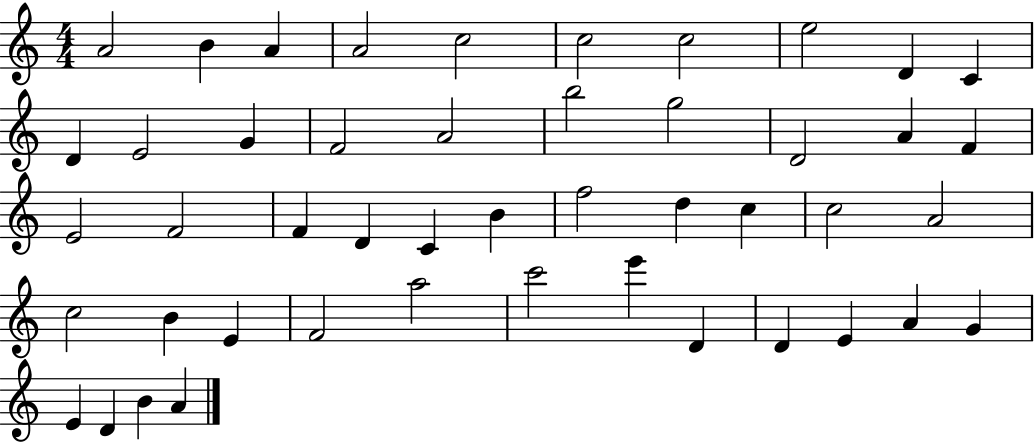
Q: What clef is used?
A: treble